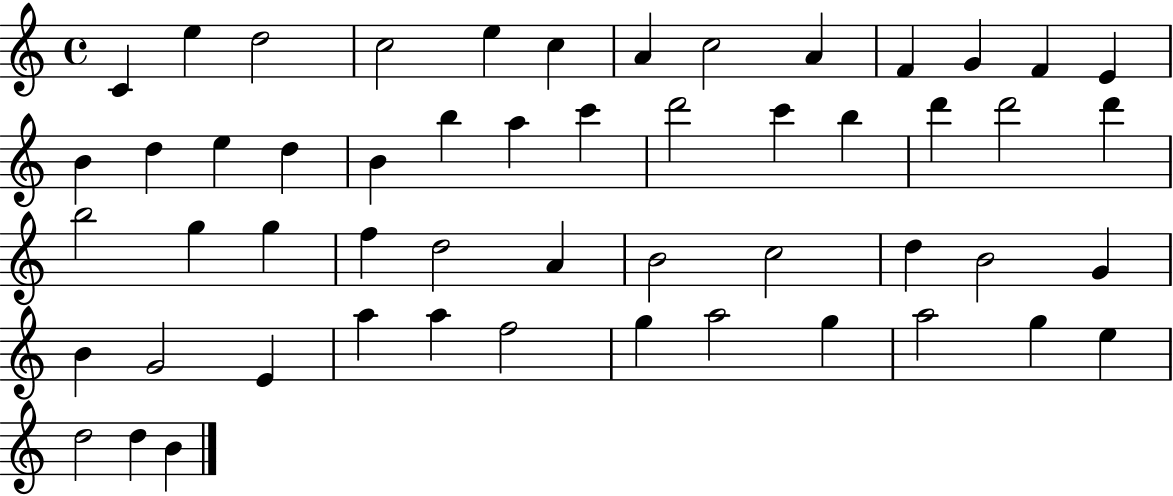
{
  \clef treble
  \time 4/4
  \defaultTimeSignature
  \key c \major
  c'4 e''4 d''2 | c''2 e''4 c''4 | a'4 c''2 a'4 | f'4 g'4 f'4 e'4 | \break b'4 d''4 e''4 d''4 | b'4 b''4 a''4 c'''4 | d'''2 c'''4 b''4 | d'''4 d'''2 d'''4 | \break b''2 g''4 g''4 | f''4 d''2 a'4 | b'2 c''2 | d''4 b'2 g'4 | \break b'4 g'2 e'4 | a''4 a''4 f''2 | g''4 a''2 g''4 | a''2 g''4 e''4 | \break d''2 d''4 b'4 | \bar "|."
}